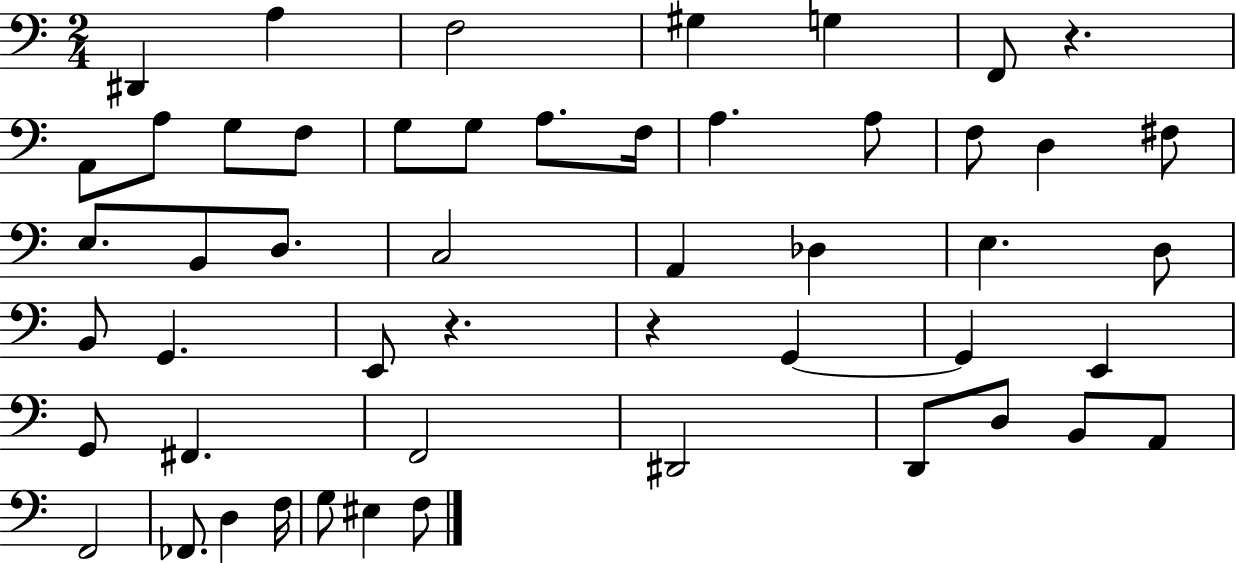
{
  \clef bass
  \numericTimeSignature
  \time 2/4
  \key c \major
  dis,4 a4 | f2 | gis4 g4 | f,8 r4. | \break a,8 a8 g8 f8 | g8 g8 a8. f16 | a4. a8 | f8 d4 fis8 | \break e8. b,8 d8. | c2 | a,4 des4 | e4. d8 | \break b,8 g,4. | e,8 r4. | r4 g,4~ | g,4 e,4 | \break g,8 fis,4. | f,2 | dis,2 | d,8 d8 b,8 a,8 | \break f,2 | fes,8. d4 f16 | g8 eis4 f8 | \bar "|."
}